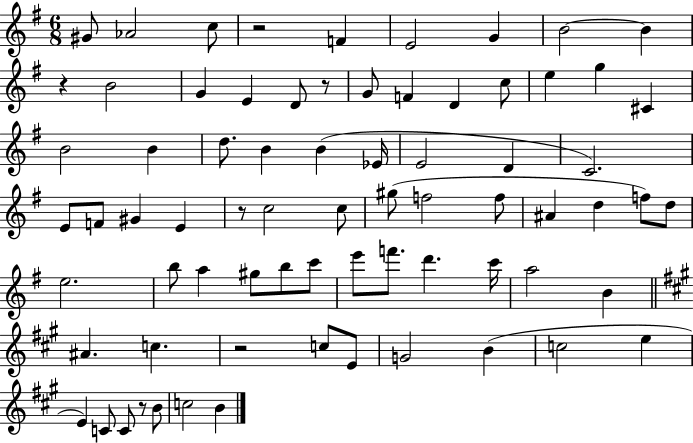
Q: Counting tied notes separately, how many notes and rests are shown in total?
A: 73